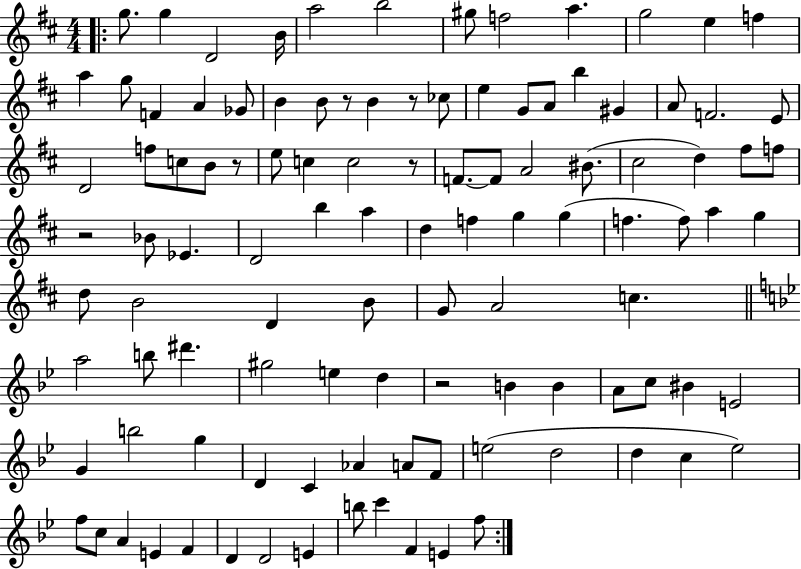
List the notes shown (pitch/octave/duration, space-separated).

G5/e. G5/q D4/h B4/s A5/h B5/h G#5/e F5/h A5/q. G5/h E5/q F5/q A5/q G5/e F4/q A4/q Gb4/e B4/q B4/e R/e B4/q R/e Cb5/e E5/q G4/e A4/e B5/q G#4/q A4/e F4/h. E4/e D4/h F5/e C5/e B4/e R/e E5/e C5/q C5/h R/e F4/e. F4/e A4/h B#4/e. C#5/h D5/q F#5/e F5/e R/h Bb4/e Eb4/q. D4/h B5/q A5/q D5/q F5/q G5/q G5/q F5/q. F5/e A5/q G5/q D5/e B4/h D4/q B4/e G4/e A4/h C5/q. A5/h B5/e D#6/q. G#5/h E5/q D5/q R/h B4/q B4/q A4/e C5/e B#4/q E4/h G4/q B5/h G5/q D4/q C4/q Ab4/q A4/e F4/e E5/h D5/h D5/q C5/q Eb5/h F5/e C5/e A4/q E4/q F4/q D4/q D4/h E4/q B5/e C6/q F4/q E4/q F5/e